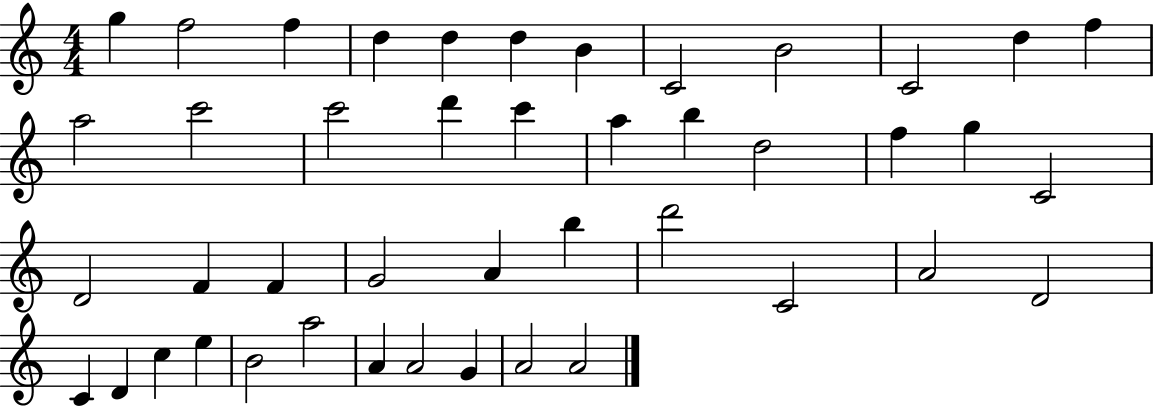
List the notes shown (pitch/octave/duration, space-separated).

G5/q F5/h F5/q D5/q D5/q D5/q B4/q C4/h B4/h C4/h D5/q F5/q A5/h C6/h C6/h D6/q C6/q A5/q B5/q D5/h F5/q G5/q C4/h D4/h F4/q F4/q G4/h A4/q B5/q D6/h C4/h A4/h D4/h C4/q D4/q C5/q E5/q B4/h A5/h A4/q A4/h G4/q A4/h A4/h